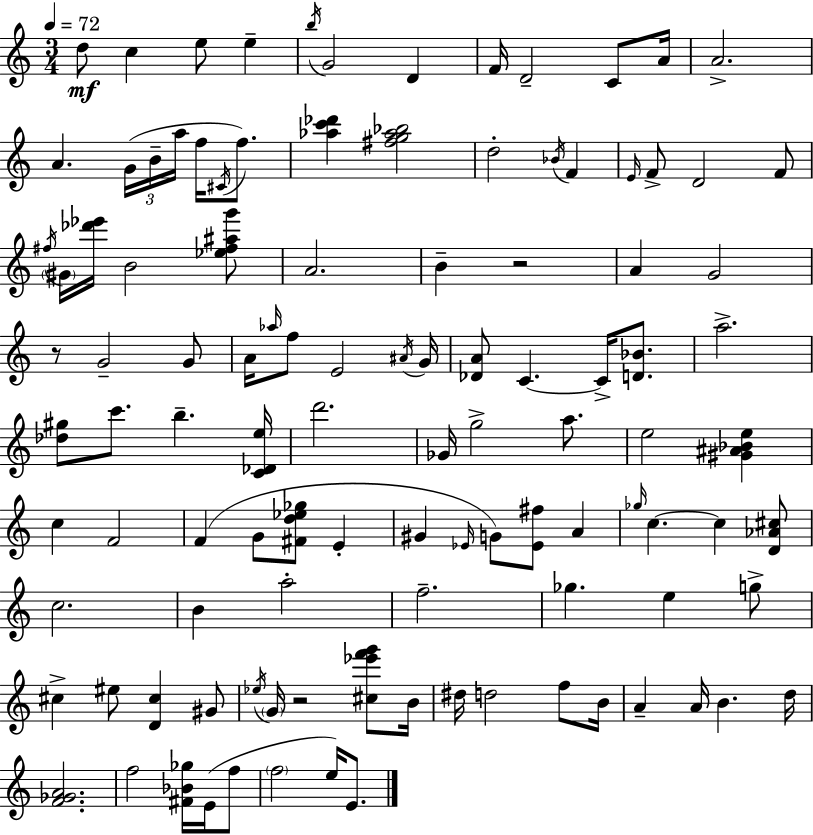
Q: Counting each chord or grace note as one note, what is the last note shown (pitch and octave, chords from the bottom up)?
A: E4